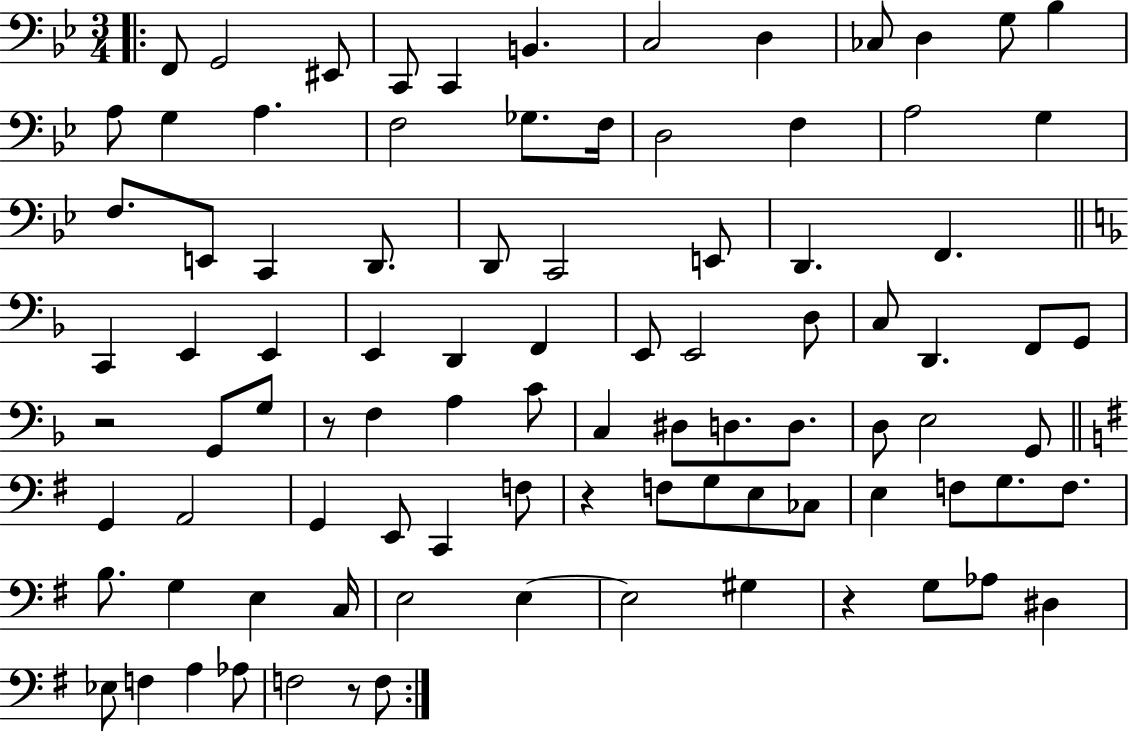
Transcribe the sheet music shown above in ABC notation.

X:1
T:
M:3/4
L:1/8
K:Bb clef=bass
|: F,, G,,4 ^E,, | C,, C,,2 =B,,3 | C,4 D,2 | _C, D,2 G, B,2 |
A, G,2 A,3 | F,4 _G,3/2 F,/2 | D,4 F,2 | A,4 G,2 |
F,3/2 =E,, C,,2 D,,3/2 | D,, C,,4 =E,, | D,,3 F,,3 ||
K:F clef=bass
C,,2 E,,2 E,,2 | E,,2 D,,2 F,,2 | E,, E,,4 D, | C, D,,3 F,, G,, |
z4 G,, G, | z F,2 A,2 C | C,2 ^D, =D,3/2 =D,3/2 | D, E,4 G,, ||
K:G clef=bass
G,,2 A,,4 | G,,2 E,, C,,2 =F, | z2 =F, G, E, _C, | E,2 =F, G,3/2 =F,3/2 |
B,3/2 G,2 E,2 C,/2 | E,4 E,2- | E,4 ^G,2 | z2 G, _A, ^D,2 |
_E, =F,2 A,2 _A, | =F,4 z =F, :|